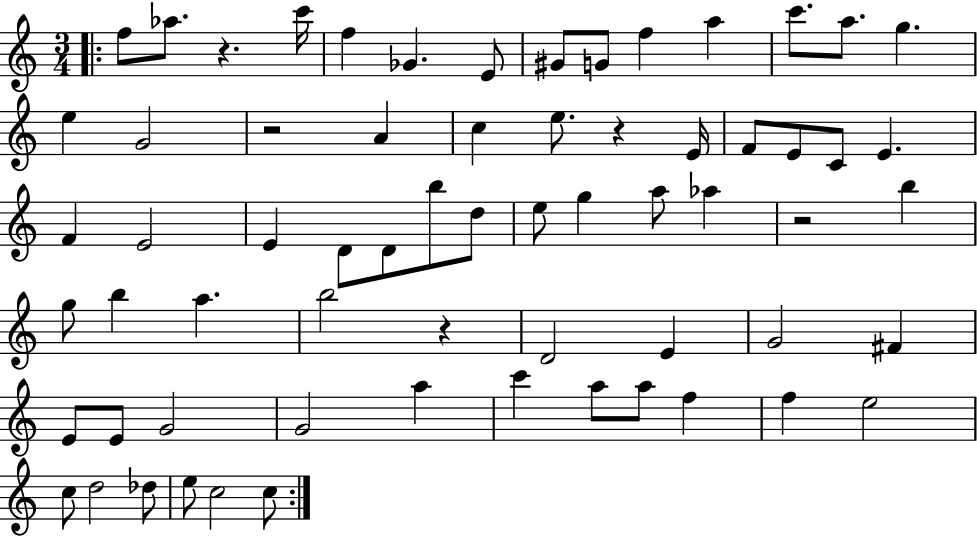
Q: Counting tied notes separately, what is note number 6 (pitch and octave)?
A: E4